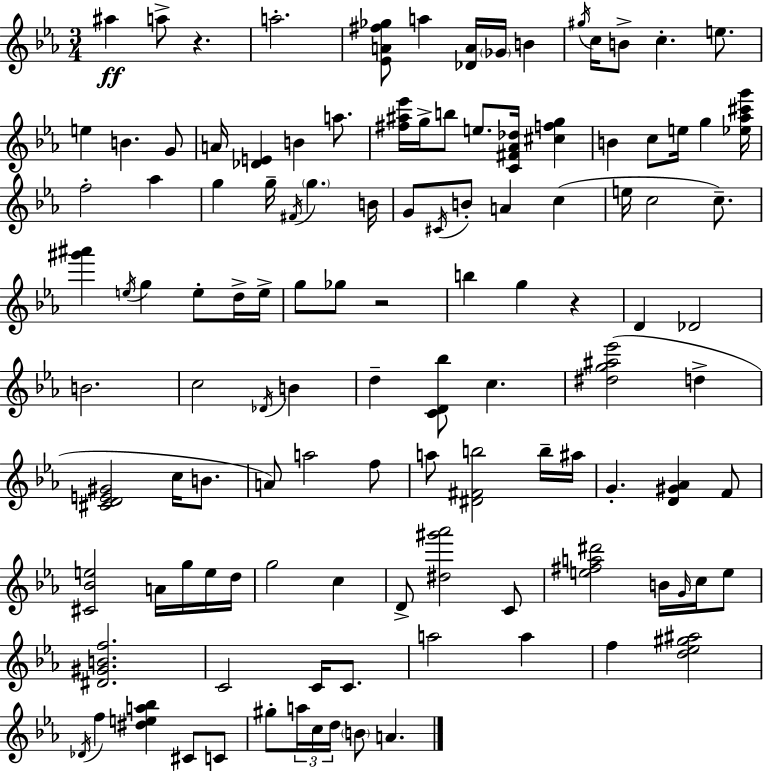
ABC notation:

X:1
T:
M:3/4
L:1/8
K:Cm
!ff!^a2 !accent!=a z3 | .=a6 | [E=A^f_g] =a2 [_D=A]/2 _G/2 =B2 | {/^g/2} c/2 !accent!=B .c3 =e3/2 |
=e2 =B3 G | =A/2 [_D=E]2 =B2 =a3/2 | [^f^ae']/2 !accent!g/2 =b =e3/2 [C^F_A_d]/2 [^c=fg]2 | =B2 c =e/2 g2 [_ea^c'g']/2 |
.f4 a2 | g2 !tenuto!g/2 {/^F/2} g3 =B/2 | G {/^C/2} .=B =A2 (=c2 | =e/2 c4 !tenuto!c3/2) |
[^g'^a']2 {/=e/2} =g2 .=e !accent!d/2 !accent!=e/2 | g _g z4 | =b2 g2 z2 | D2 _D4 |
=B6 | c4 {/_D/2} =B2 | !tenuto!d2 [CDb] c3 | ([^dg^ae']4 !accent!=d2 |
[^CD=E^G]4 =c/2 =B3/2 | =A) =a4 f | =a [^D^F=b]4 !tenuto!=b/2 ^a/2 | .G3 [D^GA]2 F |
[^CB=e]4 =A/2 g/2 =e/2 d/2 | g4 c2 | !accent!D [^d^g'a']4 C | [=e^f=a^d']4 =B/2 {G/2} c/2 =e |
[^D^G=Bf]6 | C4 C/2 C3/2 | =a4 =a2 | f2 [de^g^a]4 |
{/_D/2} f2 [^d=e=ab]2 ^C =C | .^g (3=a/2 c/2 d/2 =B =A3 |]